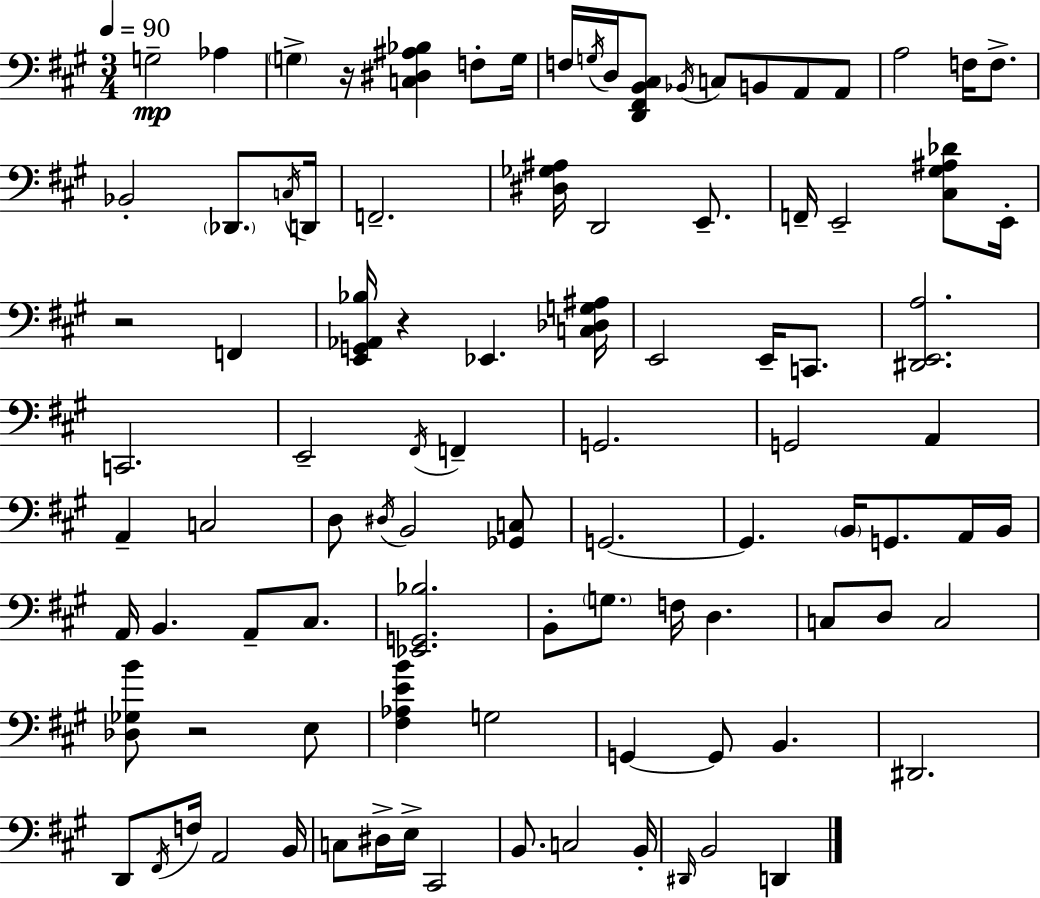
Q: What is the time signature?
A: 3/4